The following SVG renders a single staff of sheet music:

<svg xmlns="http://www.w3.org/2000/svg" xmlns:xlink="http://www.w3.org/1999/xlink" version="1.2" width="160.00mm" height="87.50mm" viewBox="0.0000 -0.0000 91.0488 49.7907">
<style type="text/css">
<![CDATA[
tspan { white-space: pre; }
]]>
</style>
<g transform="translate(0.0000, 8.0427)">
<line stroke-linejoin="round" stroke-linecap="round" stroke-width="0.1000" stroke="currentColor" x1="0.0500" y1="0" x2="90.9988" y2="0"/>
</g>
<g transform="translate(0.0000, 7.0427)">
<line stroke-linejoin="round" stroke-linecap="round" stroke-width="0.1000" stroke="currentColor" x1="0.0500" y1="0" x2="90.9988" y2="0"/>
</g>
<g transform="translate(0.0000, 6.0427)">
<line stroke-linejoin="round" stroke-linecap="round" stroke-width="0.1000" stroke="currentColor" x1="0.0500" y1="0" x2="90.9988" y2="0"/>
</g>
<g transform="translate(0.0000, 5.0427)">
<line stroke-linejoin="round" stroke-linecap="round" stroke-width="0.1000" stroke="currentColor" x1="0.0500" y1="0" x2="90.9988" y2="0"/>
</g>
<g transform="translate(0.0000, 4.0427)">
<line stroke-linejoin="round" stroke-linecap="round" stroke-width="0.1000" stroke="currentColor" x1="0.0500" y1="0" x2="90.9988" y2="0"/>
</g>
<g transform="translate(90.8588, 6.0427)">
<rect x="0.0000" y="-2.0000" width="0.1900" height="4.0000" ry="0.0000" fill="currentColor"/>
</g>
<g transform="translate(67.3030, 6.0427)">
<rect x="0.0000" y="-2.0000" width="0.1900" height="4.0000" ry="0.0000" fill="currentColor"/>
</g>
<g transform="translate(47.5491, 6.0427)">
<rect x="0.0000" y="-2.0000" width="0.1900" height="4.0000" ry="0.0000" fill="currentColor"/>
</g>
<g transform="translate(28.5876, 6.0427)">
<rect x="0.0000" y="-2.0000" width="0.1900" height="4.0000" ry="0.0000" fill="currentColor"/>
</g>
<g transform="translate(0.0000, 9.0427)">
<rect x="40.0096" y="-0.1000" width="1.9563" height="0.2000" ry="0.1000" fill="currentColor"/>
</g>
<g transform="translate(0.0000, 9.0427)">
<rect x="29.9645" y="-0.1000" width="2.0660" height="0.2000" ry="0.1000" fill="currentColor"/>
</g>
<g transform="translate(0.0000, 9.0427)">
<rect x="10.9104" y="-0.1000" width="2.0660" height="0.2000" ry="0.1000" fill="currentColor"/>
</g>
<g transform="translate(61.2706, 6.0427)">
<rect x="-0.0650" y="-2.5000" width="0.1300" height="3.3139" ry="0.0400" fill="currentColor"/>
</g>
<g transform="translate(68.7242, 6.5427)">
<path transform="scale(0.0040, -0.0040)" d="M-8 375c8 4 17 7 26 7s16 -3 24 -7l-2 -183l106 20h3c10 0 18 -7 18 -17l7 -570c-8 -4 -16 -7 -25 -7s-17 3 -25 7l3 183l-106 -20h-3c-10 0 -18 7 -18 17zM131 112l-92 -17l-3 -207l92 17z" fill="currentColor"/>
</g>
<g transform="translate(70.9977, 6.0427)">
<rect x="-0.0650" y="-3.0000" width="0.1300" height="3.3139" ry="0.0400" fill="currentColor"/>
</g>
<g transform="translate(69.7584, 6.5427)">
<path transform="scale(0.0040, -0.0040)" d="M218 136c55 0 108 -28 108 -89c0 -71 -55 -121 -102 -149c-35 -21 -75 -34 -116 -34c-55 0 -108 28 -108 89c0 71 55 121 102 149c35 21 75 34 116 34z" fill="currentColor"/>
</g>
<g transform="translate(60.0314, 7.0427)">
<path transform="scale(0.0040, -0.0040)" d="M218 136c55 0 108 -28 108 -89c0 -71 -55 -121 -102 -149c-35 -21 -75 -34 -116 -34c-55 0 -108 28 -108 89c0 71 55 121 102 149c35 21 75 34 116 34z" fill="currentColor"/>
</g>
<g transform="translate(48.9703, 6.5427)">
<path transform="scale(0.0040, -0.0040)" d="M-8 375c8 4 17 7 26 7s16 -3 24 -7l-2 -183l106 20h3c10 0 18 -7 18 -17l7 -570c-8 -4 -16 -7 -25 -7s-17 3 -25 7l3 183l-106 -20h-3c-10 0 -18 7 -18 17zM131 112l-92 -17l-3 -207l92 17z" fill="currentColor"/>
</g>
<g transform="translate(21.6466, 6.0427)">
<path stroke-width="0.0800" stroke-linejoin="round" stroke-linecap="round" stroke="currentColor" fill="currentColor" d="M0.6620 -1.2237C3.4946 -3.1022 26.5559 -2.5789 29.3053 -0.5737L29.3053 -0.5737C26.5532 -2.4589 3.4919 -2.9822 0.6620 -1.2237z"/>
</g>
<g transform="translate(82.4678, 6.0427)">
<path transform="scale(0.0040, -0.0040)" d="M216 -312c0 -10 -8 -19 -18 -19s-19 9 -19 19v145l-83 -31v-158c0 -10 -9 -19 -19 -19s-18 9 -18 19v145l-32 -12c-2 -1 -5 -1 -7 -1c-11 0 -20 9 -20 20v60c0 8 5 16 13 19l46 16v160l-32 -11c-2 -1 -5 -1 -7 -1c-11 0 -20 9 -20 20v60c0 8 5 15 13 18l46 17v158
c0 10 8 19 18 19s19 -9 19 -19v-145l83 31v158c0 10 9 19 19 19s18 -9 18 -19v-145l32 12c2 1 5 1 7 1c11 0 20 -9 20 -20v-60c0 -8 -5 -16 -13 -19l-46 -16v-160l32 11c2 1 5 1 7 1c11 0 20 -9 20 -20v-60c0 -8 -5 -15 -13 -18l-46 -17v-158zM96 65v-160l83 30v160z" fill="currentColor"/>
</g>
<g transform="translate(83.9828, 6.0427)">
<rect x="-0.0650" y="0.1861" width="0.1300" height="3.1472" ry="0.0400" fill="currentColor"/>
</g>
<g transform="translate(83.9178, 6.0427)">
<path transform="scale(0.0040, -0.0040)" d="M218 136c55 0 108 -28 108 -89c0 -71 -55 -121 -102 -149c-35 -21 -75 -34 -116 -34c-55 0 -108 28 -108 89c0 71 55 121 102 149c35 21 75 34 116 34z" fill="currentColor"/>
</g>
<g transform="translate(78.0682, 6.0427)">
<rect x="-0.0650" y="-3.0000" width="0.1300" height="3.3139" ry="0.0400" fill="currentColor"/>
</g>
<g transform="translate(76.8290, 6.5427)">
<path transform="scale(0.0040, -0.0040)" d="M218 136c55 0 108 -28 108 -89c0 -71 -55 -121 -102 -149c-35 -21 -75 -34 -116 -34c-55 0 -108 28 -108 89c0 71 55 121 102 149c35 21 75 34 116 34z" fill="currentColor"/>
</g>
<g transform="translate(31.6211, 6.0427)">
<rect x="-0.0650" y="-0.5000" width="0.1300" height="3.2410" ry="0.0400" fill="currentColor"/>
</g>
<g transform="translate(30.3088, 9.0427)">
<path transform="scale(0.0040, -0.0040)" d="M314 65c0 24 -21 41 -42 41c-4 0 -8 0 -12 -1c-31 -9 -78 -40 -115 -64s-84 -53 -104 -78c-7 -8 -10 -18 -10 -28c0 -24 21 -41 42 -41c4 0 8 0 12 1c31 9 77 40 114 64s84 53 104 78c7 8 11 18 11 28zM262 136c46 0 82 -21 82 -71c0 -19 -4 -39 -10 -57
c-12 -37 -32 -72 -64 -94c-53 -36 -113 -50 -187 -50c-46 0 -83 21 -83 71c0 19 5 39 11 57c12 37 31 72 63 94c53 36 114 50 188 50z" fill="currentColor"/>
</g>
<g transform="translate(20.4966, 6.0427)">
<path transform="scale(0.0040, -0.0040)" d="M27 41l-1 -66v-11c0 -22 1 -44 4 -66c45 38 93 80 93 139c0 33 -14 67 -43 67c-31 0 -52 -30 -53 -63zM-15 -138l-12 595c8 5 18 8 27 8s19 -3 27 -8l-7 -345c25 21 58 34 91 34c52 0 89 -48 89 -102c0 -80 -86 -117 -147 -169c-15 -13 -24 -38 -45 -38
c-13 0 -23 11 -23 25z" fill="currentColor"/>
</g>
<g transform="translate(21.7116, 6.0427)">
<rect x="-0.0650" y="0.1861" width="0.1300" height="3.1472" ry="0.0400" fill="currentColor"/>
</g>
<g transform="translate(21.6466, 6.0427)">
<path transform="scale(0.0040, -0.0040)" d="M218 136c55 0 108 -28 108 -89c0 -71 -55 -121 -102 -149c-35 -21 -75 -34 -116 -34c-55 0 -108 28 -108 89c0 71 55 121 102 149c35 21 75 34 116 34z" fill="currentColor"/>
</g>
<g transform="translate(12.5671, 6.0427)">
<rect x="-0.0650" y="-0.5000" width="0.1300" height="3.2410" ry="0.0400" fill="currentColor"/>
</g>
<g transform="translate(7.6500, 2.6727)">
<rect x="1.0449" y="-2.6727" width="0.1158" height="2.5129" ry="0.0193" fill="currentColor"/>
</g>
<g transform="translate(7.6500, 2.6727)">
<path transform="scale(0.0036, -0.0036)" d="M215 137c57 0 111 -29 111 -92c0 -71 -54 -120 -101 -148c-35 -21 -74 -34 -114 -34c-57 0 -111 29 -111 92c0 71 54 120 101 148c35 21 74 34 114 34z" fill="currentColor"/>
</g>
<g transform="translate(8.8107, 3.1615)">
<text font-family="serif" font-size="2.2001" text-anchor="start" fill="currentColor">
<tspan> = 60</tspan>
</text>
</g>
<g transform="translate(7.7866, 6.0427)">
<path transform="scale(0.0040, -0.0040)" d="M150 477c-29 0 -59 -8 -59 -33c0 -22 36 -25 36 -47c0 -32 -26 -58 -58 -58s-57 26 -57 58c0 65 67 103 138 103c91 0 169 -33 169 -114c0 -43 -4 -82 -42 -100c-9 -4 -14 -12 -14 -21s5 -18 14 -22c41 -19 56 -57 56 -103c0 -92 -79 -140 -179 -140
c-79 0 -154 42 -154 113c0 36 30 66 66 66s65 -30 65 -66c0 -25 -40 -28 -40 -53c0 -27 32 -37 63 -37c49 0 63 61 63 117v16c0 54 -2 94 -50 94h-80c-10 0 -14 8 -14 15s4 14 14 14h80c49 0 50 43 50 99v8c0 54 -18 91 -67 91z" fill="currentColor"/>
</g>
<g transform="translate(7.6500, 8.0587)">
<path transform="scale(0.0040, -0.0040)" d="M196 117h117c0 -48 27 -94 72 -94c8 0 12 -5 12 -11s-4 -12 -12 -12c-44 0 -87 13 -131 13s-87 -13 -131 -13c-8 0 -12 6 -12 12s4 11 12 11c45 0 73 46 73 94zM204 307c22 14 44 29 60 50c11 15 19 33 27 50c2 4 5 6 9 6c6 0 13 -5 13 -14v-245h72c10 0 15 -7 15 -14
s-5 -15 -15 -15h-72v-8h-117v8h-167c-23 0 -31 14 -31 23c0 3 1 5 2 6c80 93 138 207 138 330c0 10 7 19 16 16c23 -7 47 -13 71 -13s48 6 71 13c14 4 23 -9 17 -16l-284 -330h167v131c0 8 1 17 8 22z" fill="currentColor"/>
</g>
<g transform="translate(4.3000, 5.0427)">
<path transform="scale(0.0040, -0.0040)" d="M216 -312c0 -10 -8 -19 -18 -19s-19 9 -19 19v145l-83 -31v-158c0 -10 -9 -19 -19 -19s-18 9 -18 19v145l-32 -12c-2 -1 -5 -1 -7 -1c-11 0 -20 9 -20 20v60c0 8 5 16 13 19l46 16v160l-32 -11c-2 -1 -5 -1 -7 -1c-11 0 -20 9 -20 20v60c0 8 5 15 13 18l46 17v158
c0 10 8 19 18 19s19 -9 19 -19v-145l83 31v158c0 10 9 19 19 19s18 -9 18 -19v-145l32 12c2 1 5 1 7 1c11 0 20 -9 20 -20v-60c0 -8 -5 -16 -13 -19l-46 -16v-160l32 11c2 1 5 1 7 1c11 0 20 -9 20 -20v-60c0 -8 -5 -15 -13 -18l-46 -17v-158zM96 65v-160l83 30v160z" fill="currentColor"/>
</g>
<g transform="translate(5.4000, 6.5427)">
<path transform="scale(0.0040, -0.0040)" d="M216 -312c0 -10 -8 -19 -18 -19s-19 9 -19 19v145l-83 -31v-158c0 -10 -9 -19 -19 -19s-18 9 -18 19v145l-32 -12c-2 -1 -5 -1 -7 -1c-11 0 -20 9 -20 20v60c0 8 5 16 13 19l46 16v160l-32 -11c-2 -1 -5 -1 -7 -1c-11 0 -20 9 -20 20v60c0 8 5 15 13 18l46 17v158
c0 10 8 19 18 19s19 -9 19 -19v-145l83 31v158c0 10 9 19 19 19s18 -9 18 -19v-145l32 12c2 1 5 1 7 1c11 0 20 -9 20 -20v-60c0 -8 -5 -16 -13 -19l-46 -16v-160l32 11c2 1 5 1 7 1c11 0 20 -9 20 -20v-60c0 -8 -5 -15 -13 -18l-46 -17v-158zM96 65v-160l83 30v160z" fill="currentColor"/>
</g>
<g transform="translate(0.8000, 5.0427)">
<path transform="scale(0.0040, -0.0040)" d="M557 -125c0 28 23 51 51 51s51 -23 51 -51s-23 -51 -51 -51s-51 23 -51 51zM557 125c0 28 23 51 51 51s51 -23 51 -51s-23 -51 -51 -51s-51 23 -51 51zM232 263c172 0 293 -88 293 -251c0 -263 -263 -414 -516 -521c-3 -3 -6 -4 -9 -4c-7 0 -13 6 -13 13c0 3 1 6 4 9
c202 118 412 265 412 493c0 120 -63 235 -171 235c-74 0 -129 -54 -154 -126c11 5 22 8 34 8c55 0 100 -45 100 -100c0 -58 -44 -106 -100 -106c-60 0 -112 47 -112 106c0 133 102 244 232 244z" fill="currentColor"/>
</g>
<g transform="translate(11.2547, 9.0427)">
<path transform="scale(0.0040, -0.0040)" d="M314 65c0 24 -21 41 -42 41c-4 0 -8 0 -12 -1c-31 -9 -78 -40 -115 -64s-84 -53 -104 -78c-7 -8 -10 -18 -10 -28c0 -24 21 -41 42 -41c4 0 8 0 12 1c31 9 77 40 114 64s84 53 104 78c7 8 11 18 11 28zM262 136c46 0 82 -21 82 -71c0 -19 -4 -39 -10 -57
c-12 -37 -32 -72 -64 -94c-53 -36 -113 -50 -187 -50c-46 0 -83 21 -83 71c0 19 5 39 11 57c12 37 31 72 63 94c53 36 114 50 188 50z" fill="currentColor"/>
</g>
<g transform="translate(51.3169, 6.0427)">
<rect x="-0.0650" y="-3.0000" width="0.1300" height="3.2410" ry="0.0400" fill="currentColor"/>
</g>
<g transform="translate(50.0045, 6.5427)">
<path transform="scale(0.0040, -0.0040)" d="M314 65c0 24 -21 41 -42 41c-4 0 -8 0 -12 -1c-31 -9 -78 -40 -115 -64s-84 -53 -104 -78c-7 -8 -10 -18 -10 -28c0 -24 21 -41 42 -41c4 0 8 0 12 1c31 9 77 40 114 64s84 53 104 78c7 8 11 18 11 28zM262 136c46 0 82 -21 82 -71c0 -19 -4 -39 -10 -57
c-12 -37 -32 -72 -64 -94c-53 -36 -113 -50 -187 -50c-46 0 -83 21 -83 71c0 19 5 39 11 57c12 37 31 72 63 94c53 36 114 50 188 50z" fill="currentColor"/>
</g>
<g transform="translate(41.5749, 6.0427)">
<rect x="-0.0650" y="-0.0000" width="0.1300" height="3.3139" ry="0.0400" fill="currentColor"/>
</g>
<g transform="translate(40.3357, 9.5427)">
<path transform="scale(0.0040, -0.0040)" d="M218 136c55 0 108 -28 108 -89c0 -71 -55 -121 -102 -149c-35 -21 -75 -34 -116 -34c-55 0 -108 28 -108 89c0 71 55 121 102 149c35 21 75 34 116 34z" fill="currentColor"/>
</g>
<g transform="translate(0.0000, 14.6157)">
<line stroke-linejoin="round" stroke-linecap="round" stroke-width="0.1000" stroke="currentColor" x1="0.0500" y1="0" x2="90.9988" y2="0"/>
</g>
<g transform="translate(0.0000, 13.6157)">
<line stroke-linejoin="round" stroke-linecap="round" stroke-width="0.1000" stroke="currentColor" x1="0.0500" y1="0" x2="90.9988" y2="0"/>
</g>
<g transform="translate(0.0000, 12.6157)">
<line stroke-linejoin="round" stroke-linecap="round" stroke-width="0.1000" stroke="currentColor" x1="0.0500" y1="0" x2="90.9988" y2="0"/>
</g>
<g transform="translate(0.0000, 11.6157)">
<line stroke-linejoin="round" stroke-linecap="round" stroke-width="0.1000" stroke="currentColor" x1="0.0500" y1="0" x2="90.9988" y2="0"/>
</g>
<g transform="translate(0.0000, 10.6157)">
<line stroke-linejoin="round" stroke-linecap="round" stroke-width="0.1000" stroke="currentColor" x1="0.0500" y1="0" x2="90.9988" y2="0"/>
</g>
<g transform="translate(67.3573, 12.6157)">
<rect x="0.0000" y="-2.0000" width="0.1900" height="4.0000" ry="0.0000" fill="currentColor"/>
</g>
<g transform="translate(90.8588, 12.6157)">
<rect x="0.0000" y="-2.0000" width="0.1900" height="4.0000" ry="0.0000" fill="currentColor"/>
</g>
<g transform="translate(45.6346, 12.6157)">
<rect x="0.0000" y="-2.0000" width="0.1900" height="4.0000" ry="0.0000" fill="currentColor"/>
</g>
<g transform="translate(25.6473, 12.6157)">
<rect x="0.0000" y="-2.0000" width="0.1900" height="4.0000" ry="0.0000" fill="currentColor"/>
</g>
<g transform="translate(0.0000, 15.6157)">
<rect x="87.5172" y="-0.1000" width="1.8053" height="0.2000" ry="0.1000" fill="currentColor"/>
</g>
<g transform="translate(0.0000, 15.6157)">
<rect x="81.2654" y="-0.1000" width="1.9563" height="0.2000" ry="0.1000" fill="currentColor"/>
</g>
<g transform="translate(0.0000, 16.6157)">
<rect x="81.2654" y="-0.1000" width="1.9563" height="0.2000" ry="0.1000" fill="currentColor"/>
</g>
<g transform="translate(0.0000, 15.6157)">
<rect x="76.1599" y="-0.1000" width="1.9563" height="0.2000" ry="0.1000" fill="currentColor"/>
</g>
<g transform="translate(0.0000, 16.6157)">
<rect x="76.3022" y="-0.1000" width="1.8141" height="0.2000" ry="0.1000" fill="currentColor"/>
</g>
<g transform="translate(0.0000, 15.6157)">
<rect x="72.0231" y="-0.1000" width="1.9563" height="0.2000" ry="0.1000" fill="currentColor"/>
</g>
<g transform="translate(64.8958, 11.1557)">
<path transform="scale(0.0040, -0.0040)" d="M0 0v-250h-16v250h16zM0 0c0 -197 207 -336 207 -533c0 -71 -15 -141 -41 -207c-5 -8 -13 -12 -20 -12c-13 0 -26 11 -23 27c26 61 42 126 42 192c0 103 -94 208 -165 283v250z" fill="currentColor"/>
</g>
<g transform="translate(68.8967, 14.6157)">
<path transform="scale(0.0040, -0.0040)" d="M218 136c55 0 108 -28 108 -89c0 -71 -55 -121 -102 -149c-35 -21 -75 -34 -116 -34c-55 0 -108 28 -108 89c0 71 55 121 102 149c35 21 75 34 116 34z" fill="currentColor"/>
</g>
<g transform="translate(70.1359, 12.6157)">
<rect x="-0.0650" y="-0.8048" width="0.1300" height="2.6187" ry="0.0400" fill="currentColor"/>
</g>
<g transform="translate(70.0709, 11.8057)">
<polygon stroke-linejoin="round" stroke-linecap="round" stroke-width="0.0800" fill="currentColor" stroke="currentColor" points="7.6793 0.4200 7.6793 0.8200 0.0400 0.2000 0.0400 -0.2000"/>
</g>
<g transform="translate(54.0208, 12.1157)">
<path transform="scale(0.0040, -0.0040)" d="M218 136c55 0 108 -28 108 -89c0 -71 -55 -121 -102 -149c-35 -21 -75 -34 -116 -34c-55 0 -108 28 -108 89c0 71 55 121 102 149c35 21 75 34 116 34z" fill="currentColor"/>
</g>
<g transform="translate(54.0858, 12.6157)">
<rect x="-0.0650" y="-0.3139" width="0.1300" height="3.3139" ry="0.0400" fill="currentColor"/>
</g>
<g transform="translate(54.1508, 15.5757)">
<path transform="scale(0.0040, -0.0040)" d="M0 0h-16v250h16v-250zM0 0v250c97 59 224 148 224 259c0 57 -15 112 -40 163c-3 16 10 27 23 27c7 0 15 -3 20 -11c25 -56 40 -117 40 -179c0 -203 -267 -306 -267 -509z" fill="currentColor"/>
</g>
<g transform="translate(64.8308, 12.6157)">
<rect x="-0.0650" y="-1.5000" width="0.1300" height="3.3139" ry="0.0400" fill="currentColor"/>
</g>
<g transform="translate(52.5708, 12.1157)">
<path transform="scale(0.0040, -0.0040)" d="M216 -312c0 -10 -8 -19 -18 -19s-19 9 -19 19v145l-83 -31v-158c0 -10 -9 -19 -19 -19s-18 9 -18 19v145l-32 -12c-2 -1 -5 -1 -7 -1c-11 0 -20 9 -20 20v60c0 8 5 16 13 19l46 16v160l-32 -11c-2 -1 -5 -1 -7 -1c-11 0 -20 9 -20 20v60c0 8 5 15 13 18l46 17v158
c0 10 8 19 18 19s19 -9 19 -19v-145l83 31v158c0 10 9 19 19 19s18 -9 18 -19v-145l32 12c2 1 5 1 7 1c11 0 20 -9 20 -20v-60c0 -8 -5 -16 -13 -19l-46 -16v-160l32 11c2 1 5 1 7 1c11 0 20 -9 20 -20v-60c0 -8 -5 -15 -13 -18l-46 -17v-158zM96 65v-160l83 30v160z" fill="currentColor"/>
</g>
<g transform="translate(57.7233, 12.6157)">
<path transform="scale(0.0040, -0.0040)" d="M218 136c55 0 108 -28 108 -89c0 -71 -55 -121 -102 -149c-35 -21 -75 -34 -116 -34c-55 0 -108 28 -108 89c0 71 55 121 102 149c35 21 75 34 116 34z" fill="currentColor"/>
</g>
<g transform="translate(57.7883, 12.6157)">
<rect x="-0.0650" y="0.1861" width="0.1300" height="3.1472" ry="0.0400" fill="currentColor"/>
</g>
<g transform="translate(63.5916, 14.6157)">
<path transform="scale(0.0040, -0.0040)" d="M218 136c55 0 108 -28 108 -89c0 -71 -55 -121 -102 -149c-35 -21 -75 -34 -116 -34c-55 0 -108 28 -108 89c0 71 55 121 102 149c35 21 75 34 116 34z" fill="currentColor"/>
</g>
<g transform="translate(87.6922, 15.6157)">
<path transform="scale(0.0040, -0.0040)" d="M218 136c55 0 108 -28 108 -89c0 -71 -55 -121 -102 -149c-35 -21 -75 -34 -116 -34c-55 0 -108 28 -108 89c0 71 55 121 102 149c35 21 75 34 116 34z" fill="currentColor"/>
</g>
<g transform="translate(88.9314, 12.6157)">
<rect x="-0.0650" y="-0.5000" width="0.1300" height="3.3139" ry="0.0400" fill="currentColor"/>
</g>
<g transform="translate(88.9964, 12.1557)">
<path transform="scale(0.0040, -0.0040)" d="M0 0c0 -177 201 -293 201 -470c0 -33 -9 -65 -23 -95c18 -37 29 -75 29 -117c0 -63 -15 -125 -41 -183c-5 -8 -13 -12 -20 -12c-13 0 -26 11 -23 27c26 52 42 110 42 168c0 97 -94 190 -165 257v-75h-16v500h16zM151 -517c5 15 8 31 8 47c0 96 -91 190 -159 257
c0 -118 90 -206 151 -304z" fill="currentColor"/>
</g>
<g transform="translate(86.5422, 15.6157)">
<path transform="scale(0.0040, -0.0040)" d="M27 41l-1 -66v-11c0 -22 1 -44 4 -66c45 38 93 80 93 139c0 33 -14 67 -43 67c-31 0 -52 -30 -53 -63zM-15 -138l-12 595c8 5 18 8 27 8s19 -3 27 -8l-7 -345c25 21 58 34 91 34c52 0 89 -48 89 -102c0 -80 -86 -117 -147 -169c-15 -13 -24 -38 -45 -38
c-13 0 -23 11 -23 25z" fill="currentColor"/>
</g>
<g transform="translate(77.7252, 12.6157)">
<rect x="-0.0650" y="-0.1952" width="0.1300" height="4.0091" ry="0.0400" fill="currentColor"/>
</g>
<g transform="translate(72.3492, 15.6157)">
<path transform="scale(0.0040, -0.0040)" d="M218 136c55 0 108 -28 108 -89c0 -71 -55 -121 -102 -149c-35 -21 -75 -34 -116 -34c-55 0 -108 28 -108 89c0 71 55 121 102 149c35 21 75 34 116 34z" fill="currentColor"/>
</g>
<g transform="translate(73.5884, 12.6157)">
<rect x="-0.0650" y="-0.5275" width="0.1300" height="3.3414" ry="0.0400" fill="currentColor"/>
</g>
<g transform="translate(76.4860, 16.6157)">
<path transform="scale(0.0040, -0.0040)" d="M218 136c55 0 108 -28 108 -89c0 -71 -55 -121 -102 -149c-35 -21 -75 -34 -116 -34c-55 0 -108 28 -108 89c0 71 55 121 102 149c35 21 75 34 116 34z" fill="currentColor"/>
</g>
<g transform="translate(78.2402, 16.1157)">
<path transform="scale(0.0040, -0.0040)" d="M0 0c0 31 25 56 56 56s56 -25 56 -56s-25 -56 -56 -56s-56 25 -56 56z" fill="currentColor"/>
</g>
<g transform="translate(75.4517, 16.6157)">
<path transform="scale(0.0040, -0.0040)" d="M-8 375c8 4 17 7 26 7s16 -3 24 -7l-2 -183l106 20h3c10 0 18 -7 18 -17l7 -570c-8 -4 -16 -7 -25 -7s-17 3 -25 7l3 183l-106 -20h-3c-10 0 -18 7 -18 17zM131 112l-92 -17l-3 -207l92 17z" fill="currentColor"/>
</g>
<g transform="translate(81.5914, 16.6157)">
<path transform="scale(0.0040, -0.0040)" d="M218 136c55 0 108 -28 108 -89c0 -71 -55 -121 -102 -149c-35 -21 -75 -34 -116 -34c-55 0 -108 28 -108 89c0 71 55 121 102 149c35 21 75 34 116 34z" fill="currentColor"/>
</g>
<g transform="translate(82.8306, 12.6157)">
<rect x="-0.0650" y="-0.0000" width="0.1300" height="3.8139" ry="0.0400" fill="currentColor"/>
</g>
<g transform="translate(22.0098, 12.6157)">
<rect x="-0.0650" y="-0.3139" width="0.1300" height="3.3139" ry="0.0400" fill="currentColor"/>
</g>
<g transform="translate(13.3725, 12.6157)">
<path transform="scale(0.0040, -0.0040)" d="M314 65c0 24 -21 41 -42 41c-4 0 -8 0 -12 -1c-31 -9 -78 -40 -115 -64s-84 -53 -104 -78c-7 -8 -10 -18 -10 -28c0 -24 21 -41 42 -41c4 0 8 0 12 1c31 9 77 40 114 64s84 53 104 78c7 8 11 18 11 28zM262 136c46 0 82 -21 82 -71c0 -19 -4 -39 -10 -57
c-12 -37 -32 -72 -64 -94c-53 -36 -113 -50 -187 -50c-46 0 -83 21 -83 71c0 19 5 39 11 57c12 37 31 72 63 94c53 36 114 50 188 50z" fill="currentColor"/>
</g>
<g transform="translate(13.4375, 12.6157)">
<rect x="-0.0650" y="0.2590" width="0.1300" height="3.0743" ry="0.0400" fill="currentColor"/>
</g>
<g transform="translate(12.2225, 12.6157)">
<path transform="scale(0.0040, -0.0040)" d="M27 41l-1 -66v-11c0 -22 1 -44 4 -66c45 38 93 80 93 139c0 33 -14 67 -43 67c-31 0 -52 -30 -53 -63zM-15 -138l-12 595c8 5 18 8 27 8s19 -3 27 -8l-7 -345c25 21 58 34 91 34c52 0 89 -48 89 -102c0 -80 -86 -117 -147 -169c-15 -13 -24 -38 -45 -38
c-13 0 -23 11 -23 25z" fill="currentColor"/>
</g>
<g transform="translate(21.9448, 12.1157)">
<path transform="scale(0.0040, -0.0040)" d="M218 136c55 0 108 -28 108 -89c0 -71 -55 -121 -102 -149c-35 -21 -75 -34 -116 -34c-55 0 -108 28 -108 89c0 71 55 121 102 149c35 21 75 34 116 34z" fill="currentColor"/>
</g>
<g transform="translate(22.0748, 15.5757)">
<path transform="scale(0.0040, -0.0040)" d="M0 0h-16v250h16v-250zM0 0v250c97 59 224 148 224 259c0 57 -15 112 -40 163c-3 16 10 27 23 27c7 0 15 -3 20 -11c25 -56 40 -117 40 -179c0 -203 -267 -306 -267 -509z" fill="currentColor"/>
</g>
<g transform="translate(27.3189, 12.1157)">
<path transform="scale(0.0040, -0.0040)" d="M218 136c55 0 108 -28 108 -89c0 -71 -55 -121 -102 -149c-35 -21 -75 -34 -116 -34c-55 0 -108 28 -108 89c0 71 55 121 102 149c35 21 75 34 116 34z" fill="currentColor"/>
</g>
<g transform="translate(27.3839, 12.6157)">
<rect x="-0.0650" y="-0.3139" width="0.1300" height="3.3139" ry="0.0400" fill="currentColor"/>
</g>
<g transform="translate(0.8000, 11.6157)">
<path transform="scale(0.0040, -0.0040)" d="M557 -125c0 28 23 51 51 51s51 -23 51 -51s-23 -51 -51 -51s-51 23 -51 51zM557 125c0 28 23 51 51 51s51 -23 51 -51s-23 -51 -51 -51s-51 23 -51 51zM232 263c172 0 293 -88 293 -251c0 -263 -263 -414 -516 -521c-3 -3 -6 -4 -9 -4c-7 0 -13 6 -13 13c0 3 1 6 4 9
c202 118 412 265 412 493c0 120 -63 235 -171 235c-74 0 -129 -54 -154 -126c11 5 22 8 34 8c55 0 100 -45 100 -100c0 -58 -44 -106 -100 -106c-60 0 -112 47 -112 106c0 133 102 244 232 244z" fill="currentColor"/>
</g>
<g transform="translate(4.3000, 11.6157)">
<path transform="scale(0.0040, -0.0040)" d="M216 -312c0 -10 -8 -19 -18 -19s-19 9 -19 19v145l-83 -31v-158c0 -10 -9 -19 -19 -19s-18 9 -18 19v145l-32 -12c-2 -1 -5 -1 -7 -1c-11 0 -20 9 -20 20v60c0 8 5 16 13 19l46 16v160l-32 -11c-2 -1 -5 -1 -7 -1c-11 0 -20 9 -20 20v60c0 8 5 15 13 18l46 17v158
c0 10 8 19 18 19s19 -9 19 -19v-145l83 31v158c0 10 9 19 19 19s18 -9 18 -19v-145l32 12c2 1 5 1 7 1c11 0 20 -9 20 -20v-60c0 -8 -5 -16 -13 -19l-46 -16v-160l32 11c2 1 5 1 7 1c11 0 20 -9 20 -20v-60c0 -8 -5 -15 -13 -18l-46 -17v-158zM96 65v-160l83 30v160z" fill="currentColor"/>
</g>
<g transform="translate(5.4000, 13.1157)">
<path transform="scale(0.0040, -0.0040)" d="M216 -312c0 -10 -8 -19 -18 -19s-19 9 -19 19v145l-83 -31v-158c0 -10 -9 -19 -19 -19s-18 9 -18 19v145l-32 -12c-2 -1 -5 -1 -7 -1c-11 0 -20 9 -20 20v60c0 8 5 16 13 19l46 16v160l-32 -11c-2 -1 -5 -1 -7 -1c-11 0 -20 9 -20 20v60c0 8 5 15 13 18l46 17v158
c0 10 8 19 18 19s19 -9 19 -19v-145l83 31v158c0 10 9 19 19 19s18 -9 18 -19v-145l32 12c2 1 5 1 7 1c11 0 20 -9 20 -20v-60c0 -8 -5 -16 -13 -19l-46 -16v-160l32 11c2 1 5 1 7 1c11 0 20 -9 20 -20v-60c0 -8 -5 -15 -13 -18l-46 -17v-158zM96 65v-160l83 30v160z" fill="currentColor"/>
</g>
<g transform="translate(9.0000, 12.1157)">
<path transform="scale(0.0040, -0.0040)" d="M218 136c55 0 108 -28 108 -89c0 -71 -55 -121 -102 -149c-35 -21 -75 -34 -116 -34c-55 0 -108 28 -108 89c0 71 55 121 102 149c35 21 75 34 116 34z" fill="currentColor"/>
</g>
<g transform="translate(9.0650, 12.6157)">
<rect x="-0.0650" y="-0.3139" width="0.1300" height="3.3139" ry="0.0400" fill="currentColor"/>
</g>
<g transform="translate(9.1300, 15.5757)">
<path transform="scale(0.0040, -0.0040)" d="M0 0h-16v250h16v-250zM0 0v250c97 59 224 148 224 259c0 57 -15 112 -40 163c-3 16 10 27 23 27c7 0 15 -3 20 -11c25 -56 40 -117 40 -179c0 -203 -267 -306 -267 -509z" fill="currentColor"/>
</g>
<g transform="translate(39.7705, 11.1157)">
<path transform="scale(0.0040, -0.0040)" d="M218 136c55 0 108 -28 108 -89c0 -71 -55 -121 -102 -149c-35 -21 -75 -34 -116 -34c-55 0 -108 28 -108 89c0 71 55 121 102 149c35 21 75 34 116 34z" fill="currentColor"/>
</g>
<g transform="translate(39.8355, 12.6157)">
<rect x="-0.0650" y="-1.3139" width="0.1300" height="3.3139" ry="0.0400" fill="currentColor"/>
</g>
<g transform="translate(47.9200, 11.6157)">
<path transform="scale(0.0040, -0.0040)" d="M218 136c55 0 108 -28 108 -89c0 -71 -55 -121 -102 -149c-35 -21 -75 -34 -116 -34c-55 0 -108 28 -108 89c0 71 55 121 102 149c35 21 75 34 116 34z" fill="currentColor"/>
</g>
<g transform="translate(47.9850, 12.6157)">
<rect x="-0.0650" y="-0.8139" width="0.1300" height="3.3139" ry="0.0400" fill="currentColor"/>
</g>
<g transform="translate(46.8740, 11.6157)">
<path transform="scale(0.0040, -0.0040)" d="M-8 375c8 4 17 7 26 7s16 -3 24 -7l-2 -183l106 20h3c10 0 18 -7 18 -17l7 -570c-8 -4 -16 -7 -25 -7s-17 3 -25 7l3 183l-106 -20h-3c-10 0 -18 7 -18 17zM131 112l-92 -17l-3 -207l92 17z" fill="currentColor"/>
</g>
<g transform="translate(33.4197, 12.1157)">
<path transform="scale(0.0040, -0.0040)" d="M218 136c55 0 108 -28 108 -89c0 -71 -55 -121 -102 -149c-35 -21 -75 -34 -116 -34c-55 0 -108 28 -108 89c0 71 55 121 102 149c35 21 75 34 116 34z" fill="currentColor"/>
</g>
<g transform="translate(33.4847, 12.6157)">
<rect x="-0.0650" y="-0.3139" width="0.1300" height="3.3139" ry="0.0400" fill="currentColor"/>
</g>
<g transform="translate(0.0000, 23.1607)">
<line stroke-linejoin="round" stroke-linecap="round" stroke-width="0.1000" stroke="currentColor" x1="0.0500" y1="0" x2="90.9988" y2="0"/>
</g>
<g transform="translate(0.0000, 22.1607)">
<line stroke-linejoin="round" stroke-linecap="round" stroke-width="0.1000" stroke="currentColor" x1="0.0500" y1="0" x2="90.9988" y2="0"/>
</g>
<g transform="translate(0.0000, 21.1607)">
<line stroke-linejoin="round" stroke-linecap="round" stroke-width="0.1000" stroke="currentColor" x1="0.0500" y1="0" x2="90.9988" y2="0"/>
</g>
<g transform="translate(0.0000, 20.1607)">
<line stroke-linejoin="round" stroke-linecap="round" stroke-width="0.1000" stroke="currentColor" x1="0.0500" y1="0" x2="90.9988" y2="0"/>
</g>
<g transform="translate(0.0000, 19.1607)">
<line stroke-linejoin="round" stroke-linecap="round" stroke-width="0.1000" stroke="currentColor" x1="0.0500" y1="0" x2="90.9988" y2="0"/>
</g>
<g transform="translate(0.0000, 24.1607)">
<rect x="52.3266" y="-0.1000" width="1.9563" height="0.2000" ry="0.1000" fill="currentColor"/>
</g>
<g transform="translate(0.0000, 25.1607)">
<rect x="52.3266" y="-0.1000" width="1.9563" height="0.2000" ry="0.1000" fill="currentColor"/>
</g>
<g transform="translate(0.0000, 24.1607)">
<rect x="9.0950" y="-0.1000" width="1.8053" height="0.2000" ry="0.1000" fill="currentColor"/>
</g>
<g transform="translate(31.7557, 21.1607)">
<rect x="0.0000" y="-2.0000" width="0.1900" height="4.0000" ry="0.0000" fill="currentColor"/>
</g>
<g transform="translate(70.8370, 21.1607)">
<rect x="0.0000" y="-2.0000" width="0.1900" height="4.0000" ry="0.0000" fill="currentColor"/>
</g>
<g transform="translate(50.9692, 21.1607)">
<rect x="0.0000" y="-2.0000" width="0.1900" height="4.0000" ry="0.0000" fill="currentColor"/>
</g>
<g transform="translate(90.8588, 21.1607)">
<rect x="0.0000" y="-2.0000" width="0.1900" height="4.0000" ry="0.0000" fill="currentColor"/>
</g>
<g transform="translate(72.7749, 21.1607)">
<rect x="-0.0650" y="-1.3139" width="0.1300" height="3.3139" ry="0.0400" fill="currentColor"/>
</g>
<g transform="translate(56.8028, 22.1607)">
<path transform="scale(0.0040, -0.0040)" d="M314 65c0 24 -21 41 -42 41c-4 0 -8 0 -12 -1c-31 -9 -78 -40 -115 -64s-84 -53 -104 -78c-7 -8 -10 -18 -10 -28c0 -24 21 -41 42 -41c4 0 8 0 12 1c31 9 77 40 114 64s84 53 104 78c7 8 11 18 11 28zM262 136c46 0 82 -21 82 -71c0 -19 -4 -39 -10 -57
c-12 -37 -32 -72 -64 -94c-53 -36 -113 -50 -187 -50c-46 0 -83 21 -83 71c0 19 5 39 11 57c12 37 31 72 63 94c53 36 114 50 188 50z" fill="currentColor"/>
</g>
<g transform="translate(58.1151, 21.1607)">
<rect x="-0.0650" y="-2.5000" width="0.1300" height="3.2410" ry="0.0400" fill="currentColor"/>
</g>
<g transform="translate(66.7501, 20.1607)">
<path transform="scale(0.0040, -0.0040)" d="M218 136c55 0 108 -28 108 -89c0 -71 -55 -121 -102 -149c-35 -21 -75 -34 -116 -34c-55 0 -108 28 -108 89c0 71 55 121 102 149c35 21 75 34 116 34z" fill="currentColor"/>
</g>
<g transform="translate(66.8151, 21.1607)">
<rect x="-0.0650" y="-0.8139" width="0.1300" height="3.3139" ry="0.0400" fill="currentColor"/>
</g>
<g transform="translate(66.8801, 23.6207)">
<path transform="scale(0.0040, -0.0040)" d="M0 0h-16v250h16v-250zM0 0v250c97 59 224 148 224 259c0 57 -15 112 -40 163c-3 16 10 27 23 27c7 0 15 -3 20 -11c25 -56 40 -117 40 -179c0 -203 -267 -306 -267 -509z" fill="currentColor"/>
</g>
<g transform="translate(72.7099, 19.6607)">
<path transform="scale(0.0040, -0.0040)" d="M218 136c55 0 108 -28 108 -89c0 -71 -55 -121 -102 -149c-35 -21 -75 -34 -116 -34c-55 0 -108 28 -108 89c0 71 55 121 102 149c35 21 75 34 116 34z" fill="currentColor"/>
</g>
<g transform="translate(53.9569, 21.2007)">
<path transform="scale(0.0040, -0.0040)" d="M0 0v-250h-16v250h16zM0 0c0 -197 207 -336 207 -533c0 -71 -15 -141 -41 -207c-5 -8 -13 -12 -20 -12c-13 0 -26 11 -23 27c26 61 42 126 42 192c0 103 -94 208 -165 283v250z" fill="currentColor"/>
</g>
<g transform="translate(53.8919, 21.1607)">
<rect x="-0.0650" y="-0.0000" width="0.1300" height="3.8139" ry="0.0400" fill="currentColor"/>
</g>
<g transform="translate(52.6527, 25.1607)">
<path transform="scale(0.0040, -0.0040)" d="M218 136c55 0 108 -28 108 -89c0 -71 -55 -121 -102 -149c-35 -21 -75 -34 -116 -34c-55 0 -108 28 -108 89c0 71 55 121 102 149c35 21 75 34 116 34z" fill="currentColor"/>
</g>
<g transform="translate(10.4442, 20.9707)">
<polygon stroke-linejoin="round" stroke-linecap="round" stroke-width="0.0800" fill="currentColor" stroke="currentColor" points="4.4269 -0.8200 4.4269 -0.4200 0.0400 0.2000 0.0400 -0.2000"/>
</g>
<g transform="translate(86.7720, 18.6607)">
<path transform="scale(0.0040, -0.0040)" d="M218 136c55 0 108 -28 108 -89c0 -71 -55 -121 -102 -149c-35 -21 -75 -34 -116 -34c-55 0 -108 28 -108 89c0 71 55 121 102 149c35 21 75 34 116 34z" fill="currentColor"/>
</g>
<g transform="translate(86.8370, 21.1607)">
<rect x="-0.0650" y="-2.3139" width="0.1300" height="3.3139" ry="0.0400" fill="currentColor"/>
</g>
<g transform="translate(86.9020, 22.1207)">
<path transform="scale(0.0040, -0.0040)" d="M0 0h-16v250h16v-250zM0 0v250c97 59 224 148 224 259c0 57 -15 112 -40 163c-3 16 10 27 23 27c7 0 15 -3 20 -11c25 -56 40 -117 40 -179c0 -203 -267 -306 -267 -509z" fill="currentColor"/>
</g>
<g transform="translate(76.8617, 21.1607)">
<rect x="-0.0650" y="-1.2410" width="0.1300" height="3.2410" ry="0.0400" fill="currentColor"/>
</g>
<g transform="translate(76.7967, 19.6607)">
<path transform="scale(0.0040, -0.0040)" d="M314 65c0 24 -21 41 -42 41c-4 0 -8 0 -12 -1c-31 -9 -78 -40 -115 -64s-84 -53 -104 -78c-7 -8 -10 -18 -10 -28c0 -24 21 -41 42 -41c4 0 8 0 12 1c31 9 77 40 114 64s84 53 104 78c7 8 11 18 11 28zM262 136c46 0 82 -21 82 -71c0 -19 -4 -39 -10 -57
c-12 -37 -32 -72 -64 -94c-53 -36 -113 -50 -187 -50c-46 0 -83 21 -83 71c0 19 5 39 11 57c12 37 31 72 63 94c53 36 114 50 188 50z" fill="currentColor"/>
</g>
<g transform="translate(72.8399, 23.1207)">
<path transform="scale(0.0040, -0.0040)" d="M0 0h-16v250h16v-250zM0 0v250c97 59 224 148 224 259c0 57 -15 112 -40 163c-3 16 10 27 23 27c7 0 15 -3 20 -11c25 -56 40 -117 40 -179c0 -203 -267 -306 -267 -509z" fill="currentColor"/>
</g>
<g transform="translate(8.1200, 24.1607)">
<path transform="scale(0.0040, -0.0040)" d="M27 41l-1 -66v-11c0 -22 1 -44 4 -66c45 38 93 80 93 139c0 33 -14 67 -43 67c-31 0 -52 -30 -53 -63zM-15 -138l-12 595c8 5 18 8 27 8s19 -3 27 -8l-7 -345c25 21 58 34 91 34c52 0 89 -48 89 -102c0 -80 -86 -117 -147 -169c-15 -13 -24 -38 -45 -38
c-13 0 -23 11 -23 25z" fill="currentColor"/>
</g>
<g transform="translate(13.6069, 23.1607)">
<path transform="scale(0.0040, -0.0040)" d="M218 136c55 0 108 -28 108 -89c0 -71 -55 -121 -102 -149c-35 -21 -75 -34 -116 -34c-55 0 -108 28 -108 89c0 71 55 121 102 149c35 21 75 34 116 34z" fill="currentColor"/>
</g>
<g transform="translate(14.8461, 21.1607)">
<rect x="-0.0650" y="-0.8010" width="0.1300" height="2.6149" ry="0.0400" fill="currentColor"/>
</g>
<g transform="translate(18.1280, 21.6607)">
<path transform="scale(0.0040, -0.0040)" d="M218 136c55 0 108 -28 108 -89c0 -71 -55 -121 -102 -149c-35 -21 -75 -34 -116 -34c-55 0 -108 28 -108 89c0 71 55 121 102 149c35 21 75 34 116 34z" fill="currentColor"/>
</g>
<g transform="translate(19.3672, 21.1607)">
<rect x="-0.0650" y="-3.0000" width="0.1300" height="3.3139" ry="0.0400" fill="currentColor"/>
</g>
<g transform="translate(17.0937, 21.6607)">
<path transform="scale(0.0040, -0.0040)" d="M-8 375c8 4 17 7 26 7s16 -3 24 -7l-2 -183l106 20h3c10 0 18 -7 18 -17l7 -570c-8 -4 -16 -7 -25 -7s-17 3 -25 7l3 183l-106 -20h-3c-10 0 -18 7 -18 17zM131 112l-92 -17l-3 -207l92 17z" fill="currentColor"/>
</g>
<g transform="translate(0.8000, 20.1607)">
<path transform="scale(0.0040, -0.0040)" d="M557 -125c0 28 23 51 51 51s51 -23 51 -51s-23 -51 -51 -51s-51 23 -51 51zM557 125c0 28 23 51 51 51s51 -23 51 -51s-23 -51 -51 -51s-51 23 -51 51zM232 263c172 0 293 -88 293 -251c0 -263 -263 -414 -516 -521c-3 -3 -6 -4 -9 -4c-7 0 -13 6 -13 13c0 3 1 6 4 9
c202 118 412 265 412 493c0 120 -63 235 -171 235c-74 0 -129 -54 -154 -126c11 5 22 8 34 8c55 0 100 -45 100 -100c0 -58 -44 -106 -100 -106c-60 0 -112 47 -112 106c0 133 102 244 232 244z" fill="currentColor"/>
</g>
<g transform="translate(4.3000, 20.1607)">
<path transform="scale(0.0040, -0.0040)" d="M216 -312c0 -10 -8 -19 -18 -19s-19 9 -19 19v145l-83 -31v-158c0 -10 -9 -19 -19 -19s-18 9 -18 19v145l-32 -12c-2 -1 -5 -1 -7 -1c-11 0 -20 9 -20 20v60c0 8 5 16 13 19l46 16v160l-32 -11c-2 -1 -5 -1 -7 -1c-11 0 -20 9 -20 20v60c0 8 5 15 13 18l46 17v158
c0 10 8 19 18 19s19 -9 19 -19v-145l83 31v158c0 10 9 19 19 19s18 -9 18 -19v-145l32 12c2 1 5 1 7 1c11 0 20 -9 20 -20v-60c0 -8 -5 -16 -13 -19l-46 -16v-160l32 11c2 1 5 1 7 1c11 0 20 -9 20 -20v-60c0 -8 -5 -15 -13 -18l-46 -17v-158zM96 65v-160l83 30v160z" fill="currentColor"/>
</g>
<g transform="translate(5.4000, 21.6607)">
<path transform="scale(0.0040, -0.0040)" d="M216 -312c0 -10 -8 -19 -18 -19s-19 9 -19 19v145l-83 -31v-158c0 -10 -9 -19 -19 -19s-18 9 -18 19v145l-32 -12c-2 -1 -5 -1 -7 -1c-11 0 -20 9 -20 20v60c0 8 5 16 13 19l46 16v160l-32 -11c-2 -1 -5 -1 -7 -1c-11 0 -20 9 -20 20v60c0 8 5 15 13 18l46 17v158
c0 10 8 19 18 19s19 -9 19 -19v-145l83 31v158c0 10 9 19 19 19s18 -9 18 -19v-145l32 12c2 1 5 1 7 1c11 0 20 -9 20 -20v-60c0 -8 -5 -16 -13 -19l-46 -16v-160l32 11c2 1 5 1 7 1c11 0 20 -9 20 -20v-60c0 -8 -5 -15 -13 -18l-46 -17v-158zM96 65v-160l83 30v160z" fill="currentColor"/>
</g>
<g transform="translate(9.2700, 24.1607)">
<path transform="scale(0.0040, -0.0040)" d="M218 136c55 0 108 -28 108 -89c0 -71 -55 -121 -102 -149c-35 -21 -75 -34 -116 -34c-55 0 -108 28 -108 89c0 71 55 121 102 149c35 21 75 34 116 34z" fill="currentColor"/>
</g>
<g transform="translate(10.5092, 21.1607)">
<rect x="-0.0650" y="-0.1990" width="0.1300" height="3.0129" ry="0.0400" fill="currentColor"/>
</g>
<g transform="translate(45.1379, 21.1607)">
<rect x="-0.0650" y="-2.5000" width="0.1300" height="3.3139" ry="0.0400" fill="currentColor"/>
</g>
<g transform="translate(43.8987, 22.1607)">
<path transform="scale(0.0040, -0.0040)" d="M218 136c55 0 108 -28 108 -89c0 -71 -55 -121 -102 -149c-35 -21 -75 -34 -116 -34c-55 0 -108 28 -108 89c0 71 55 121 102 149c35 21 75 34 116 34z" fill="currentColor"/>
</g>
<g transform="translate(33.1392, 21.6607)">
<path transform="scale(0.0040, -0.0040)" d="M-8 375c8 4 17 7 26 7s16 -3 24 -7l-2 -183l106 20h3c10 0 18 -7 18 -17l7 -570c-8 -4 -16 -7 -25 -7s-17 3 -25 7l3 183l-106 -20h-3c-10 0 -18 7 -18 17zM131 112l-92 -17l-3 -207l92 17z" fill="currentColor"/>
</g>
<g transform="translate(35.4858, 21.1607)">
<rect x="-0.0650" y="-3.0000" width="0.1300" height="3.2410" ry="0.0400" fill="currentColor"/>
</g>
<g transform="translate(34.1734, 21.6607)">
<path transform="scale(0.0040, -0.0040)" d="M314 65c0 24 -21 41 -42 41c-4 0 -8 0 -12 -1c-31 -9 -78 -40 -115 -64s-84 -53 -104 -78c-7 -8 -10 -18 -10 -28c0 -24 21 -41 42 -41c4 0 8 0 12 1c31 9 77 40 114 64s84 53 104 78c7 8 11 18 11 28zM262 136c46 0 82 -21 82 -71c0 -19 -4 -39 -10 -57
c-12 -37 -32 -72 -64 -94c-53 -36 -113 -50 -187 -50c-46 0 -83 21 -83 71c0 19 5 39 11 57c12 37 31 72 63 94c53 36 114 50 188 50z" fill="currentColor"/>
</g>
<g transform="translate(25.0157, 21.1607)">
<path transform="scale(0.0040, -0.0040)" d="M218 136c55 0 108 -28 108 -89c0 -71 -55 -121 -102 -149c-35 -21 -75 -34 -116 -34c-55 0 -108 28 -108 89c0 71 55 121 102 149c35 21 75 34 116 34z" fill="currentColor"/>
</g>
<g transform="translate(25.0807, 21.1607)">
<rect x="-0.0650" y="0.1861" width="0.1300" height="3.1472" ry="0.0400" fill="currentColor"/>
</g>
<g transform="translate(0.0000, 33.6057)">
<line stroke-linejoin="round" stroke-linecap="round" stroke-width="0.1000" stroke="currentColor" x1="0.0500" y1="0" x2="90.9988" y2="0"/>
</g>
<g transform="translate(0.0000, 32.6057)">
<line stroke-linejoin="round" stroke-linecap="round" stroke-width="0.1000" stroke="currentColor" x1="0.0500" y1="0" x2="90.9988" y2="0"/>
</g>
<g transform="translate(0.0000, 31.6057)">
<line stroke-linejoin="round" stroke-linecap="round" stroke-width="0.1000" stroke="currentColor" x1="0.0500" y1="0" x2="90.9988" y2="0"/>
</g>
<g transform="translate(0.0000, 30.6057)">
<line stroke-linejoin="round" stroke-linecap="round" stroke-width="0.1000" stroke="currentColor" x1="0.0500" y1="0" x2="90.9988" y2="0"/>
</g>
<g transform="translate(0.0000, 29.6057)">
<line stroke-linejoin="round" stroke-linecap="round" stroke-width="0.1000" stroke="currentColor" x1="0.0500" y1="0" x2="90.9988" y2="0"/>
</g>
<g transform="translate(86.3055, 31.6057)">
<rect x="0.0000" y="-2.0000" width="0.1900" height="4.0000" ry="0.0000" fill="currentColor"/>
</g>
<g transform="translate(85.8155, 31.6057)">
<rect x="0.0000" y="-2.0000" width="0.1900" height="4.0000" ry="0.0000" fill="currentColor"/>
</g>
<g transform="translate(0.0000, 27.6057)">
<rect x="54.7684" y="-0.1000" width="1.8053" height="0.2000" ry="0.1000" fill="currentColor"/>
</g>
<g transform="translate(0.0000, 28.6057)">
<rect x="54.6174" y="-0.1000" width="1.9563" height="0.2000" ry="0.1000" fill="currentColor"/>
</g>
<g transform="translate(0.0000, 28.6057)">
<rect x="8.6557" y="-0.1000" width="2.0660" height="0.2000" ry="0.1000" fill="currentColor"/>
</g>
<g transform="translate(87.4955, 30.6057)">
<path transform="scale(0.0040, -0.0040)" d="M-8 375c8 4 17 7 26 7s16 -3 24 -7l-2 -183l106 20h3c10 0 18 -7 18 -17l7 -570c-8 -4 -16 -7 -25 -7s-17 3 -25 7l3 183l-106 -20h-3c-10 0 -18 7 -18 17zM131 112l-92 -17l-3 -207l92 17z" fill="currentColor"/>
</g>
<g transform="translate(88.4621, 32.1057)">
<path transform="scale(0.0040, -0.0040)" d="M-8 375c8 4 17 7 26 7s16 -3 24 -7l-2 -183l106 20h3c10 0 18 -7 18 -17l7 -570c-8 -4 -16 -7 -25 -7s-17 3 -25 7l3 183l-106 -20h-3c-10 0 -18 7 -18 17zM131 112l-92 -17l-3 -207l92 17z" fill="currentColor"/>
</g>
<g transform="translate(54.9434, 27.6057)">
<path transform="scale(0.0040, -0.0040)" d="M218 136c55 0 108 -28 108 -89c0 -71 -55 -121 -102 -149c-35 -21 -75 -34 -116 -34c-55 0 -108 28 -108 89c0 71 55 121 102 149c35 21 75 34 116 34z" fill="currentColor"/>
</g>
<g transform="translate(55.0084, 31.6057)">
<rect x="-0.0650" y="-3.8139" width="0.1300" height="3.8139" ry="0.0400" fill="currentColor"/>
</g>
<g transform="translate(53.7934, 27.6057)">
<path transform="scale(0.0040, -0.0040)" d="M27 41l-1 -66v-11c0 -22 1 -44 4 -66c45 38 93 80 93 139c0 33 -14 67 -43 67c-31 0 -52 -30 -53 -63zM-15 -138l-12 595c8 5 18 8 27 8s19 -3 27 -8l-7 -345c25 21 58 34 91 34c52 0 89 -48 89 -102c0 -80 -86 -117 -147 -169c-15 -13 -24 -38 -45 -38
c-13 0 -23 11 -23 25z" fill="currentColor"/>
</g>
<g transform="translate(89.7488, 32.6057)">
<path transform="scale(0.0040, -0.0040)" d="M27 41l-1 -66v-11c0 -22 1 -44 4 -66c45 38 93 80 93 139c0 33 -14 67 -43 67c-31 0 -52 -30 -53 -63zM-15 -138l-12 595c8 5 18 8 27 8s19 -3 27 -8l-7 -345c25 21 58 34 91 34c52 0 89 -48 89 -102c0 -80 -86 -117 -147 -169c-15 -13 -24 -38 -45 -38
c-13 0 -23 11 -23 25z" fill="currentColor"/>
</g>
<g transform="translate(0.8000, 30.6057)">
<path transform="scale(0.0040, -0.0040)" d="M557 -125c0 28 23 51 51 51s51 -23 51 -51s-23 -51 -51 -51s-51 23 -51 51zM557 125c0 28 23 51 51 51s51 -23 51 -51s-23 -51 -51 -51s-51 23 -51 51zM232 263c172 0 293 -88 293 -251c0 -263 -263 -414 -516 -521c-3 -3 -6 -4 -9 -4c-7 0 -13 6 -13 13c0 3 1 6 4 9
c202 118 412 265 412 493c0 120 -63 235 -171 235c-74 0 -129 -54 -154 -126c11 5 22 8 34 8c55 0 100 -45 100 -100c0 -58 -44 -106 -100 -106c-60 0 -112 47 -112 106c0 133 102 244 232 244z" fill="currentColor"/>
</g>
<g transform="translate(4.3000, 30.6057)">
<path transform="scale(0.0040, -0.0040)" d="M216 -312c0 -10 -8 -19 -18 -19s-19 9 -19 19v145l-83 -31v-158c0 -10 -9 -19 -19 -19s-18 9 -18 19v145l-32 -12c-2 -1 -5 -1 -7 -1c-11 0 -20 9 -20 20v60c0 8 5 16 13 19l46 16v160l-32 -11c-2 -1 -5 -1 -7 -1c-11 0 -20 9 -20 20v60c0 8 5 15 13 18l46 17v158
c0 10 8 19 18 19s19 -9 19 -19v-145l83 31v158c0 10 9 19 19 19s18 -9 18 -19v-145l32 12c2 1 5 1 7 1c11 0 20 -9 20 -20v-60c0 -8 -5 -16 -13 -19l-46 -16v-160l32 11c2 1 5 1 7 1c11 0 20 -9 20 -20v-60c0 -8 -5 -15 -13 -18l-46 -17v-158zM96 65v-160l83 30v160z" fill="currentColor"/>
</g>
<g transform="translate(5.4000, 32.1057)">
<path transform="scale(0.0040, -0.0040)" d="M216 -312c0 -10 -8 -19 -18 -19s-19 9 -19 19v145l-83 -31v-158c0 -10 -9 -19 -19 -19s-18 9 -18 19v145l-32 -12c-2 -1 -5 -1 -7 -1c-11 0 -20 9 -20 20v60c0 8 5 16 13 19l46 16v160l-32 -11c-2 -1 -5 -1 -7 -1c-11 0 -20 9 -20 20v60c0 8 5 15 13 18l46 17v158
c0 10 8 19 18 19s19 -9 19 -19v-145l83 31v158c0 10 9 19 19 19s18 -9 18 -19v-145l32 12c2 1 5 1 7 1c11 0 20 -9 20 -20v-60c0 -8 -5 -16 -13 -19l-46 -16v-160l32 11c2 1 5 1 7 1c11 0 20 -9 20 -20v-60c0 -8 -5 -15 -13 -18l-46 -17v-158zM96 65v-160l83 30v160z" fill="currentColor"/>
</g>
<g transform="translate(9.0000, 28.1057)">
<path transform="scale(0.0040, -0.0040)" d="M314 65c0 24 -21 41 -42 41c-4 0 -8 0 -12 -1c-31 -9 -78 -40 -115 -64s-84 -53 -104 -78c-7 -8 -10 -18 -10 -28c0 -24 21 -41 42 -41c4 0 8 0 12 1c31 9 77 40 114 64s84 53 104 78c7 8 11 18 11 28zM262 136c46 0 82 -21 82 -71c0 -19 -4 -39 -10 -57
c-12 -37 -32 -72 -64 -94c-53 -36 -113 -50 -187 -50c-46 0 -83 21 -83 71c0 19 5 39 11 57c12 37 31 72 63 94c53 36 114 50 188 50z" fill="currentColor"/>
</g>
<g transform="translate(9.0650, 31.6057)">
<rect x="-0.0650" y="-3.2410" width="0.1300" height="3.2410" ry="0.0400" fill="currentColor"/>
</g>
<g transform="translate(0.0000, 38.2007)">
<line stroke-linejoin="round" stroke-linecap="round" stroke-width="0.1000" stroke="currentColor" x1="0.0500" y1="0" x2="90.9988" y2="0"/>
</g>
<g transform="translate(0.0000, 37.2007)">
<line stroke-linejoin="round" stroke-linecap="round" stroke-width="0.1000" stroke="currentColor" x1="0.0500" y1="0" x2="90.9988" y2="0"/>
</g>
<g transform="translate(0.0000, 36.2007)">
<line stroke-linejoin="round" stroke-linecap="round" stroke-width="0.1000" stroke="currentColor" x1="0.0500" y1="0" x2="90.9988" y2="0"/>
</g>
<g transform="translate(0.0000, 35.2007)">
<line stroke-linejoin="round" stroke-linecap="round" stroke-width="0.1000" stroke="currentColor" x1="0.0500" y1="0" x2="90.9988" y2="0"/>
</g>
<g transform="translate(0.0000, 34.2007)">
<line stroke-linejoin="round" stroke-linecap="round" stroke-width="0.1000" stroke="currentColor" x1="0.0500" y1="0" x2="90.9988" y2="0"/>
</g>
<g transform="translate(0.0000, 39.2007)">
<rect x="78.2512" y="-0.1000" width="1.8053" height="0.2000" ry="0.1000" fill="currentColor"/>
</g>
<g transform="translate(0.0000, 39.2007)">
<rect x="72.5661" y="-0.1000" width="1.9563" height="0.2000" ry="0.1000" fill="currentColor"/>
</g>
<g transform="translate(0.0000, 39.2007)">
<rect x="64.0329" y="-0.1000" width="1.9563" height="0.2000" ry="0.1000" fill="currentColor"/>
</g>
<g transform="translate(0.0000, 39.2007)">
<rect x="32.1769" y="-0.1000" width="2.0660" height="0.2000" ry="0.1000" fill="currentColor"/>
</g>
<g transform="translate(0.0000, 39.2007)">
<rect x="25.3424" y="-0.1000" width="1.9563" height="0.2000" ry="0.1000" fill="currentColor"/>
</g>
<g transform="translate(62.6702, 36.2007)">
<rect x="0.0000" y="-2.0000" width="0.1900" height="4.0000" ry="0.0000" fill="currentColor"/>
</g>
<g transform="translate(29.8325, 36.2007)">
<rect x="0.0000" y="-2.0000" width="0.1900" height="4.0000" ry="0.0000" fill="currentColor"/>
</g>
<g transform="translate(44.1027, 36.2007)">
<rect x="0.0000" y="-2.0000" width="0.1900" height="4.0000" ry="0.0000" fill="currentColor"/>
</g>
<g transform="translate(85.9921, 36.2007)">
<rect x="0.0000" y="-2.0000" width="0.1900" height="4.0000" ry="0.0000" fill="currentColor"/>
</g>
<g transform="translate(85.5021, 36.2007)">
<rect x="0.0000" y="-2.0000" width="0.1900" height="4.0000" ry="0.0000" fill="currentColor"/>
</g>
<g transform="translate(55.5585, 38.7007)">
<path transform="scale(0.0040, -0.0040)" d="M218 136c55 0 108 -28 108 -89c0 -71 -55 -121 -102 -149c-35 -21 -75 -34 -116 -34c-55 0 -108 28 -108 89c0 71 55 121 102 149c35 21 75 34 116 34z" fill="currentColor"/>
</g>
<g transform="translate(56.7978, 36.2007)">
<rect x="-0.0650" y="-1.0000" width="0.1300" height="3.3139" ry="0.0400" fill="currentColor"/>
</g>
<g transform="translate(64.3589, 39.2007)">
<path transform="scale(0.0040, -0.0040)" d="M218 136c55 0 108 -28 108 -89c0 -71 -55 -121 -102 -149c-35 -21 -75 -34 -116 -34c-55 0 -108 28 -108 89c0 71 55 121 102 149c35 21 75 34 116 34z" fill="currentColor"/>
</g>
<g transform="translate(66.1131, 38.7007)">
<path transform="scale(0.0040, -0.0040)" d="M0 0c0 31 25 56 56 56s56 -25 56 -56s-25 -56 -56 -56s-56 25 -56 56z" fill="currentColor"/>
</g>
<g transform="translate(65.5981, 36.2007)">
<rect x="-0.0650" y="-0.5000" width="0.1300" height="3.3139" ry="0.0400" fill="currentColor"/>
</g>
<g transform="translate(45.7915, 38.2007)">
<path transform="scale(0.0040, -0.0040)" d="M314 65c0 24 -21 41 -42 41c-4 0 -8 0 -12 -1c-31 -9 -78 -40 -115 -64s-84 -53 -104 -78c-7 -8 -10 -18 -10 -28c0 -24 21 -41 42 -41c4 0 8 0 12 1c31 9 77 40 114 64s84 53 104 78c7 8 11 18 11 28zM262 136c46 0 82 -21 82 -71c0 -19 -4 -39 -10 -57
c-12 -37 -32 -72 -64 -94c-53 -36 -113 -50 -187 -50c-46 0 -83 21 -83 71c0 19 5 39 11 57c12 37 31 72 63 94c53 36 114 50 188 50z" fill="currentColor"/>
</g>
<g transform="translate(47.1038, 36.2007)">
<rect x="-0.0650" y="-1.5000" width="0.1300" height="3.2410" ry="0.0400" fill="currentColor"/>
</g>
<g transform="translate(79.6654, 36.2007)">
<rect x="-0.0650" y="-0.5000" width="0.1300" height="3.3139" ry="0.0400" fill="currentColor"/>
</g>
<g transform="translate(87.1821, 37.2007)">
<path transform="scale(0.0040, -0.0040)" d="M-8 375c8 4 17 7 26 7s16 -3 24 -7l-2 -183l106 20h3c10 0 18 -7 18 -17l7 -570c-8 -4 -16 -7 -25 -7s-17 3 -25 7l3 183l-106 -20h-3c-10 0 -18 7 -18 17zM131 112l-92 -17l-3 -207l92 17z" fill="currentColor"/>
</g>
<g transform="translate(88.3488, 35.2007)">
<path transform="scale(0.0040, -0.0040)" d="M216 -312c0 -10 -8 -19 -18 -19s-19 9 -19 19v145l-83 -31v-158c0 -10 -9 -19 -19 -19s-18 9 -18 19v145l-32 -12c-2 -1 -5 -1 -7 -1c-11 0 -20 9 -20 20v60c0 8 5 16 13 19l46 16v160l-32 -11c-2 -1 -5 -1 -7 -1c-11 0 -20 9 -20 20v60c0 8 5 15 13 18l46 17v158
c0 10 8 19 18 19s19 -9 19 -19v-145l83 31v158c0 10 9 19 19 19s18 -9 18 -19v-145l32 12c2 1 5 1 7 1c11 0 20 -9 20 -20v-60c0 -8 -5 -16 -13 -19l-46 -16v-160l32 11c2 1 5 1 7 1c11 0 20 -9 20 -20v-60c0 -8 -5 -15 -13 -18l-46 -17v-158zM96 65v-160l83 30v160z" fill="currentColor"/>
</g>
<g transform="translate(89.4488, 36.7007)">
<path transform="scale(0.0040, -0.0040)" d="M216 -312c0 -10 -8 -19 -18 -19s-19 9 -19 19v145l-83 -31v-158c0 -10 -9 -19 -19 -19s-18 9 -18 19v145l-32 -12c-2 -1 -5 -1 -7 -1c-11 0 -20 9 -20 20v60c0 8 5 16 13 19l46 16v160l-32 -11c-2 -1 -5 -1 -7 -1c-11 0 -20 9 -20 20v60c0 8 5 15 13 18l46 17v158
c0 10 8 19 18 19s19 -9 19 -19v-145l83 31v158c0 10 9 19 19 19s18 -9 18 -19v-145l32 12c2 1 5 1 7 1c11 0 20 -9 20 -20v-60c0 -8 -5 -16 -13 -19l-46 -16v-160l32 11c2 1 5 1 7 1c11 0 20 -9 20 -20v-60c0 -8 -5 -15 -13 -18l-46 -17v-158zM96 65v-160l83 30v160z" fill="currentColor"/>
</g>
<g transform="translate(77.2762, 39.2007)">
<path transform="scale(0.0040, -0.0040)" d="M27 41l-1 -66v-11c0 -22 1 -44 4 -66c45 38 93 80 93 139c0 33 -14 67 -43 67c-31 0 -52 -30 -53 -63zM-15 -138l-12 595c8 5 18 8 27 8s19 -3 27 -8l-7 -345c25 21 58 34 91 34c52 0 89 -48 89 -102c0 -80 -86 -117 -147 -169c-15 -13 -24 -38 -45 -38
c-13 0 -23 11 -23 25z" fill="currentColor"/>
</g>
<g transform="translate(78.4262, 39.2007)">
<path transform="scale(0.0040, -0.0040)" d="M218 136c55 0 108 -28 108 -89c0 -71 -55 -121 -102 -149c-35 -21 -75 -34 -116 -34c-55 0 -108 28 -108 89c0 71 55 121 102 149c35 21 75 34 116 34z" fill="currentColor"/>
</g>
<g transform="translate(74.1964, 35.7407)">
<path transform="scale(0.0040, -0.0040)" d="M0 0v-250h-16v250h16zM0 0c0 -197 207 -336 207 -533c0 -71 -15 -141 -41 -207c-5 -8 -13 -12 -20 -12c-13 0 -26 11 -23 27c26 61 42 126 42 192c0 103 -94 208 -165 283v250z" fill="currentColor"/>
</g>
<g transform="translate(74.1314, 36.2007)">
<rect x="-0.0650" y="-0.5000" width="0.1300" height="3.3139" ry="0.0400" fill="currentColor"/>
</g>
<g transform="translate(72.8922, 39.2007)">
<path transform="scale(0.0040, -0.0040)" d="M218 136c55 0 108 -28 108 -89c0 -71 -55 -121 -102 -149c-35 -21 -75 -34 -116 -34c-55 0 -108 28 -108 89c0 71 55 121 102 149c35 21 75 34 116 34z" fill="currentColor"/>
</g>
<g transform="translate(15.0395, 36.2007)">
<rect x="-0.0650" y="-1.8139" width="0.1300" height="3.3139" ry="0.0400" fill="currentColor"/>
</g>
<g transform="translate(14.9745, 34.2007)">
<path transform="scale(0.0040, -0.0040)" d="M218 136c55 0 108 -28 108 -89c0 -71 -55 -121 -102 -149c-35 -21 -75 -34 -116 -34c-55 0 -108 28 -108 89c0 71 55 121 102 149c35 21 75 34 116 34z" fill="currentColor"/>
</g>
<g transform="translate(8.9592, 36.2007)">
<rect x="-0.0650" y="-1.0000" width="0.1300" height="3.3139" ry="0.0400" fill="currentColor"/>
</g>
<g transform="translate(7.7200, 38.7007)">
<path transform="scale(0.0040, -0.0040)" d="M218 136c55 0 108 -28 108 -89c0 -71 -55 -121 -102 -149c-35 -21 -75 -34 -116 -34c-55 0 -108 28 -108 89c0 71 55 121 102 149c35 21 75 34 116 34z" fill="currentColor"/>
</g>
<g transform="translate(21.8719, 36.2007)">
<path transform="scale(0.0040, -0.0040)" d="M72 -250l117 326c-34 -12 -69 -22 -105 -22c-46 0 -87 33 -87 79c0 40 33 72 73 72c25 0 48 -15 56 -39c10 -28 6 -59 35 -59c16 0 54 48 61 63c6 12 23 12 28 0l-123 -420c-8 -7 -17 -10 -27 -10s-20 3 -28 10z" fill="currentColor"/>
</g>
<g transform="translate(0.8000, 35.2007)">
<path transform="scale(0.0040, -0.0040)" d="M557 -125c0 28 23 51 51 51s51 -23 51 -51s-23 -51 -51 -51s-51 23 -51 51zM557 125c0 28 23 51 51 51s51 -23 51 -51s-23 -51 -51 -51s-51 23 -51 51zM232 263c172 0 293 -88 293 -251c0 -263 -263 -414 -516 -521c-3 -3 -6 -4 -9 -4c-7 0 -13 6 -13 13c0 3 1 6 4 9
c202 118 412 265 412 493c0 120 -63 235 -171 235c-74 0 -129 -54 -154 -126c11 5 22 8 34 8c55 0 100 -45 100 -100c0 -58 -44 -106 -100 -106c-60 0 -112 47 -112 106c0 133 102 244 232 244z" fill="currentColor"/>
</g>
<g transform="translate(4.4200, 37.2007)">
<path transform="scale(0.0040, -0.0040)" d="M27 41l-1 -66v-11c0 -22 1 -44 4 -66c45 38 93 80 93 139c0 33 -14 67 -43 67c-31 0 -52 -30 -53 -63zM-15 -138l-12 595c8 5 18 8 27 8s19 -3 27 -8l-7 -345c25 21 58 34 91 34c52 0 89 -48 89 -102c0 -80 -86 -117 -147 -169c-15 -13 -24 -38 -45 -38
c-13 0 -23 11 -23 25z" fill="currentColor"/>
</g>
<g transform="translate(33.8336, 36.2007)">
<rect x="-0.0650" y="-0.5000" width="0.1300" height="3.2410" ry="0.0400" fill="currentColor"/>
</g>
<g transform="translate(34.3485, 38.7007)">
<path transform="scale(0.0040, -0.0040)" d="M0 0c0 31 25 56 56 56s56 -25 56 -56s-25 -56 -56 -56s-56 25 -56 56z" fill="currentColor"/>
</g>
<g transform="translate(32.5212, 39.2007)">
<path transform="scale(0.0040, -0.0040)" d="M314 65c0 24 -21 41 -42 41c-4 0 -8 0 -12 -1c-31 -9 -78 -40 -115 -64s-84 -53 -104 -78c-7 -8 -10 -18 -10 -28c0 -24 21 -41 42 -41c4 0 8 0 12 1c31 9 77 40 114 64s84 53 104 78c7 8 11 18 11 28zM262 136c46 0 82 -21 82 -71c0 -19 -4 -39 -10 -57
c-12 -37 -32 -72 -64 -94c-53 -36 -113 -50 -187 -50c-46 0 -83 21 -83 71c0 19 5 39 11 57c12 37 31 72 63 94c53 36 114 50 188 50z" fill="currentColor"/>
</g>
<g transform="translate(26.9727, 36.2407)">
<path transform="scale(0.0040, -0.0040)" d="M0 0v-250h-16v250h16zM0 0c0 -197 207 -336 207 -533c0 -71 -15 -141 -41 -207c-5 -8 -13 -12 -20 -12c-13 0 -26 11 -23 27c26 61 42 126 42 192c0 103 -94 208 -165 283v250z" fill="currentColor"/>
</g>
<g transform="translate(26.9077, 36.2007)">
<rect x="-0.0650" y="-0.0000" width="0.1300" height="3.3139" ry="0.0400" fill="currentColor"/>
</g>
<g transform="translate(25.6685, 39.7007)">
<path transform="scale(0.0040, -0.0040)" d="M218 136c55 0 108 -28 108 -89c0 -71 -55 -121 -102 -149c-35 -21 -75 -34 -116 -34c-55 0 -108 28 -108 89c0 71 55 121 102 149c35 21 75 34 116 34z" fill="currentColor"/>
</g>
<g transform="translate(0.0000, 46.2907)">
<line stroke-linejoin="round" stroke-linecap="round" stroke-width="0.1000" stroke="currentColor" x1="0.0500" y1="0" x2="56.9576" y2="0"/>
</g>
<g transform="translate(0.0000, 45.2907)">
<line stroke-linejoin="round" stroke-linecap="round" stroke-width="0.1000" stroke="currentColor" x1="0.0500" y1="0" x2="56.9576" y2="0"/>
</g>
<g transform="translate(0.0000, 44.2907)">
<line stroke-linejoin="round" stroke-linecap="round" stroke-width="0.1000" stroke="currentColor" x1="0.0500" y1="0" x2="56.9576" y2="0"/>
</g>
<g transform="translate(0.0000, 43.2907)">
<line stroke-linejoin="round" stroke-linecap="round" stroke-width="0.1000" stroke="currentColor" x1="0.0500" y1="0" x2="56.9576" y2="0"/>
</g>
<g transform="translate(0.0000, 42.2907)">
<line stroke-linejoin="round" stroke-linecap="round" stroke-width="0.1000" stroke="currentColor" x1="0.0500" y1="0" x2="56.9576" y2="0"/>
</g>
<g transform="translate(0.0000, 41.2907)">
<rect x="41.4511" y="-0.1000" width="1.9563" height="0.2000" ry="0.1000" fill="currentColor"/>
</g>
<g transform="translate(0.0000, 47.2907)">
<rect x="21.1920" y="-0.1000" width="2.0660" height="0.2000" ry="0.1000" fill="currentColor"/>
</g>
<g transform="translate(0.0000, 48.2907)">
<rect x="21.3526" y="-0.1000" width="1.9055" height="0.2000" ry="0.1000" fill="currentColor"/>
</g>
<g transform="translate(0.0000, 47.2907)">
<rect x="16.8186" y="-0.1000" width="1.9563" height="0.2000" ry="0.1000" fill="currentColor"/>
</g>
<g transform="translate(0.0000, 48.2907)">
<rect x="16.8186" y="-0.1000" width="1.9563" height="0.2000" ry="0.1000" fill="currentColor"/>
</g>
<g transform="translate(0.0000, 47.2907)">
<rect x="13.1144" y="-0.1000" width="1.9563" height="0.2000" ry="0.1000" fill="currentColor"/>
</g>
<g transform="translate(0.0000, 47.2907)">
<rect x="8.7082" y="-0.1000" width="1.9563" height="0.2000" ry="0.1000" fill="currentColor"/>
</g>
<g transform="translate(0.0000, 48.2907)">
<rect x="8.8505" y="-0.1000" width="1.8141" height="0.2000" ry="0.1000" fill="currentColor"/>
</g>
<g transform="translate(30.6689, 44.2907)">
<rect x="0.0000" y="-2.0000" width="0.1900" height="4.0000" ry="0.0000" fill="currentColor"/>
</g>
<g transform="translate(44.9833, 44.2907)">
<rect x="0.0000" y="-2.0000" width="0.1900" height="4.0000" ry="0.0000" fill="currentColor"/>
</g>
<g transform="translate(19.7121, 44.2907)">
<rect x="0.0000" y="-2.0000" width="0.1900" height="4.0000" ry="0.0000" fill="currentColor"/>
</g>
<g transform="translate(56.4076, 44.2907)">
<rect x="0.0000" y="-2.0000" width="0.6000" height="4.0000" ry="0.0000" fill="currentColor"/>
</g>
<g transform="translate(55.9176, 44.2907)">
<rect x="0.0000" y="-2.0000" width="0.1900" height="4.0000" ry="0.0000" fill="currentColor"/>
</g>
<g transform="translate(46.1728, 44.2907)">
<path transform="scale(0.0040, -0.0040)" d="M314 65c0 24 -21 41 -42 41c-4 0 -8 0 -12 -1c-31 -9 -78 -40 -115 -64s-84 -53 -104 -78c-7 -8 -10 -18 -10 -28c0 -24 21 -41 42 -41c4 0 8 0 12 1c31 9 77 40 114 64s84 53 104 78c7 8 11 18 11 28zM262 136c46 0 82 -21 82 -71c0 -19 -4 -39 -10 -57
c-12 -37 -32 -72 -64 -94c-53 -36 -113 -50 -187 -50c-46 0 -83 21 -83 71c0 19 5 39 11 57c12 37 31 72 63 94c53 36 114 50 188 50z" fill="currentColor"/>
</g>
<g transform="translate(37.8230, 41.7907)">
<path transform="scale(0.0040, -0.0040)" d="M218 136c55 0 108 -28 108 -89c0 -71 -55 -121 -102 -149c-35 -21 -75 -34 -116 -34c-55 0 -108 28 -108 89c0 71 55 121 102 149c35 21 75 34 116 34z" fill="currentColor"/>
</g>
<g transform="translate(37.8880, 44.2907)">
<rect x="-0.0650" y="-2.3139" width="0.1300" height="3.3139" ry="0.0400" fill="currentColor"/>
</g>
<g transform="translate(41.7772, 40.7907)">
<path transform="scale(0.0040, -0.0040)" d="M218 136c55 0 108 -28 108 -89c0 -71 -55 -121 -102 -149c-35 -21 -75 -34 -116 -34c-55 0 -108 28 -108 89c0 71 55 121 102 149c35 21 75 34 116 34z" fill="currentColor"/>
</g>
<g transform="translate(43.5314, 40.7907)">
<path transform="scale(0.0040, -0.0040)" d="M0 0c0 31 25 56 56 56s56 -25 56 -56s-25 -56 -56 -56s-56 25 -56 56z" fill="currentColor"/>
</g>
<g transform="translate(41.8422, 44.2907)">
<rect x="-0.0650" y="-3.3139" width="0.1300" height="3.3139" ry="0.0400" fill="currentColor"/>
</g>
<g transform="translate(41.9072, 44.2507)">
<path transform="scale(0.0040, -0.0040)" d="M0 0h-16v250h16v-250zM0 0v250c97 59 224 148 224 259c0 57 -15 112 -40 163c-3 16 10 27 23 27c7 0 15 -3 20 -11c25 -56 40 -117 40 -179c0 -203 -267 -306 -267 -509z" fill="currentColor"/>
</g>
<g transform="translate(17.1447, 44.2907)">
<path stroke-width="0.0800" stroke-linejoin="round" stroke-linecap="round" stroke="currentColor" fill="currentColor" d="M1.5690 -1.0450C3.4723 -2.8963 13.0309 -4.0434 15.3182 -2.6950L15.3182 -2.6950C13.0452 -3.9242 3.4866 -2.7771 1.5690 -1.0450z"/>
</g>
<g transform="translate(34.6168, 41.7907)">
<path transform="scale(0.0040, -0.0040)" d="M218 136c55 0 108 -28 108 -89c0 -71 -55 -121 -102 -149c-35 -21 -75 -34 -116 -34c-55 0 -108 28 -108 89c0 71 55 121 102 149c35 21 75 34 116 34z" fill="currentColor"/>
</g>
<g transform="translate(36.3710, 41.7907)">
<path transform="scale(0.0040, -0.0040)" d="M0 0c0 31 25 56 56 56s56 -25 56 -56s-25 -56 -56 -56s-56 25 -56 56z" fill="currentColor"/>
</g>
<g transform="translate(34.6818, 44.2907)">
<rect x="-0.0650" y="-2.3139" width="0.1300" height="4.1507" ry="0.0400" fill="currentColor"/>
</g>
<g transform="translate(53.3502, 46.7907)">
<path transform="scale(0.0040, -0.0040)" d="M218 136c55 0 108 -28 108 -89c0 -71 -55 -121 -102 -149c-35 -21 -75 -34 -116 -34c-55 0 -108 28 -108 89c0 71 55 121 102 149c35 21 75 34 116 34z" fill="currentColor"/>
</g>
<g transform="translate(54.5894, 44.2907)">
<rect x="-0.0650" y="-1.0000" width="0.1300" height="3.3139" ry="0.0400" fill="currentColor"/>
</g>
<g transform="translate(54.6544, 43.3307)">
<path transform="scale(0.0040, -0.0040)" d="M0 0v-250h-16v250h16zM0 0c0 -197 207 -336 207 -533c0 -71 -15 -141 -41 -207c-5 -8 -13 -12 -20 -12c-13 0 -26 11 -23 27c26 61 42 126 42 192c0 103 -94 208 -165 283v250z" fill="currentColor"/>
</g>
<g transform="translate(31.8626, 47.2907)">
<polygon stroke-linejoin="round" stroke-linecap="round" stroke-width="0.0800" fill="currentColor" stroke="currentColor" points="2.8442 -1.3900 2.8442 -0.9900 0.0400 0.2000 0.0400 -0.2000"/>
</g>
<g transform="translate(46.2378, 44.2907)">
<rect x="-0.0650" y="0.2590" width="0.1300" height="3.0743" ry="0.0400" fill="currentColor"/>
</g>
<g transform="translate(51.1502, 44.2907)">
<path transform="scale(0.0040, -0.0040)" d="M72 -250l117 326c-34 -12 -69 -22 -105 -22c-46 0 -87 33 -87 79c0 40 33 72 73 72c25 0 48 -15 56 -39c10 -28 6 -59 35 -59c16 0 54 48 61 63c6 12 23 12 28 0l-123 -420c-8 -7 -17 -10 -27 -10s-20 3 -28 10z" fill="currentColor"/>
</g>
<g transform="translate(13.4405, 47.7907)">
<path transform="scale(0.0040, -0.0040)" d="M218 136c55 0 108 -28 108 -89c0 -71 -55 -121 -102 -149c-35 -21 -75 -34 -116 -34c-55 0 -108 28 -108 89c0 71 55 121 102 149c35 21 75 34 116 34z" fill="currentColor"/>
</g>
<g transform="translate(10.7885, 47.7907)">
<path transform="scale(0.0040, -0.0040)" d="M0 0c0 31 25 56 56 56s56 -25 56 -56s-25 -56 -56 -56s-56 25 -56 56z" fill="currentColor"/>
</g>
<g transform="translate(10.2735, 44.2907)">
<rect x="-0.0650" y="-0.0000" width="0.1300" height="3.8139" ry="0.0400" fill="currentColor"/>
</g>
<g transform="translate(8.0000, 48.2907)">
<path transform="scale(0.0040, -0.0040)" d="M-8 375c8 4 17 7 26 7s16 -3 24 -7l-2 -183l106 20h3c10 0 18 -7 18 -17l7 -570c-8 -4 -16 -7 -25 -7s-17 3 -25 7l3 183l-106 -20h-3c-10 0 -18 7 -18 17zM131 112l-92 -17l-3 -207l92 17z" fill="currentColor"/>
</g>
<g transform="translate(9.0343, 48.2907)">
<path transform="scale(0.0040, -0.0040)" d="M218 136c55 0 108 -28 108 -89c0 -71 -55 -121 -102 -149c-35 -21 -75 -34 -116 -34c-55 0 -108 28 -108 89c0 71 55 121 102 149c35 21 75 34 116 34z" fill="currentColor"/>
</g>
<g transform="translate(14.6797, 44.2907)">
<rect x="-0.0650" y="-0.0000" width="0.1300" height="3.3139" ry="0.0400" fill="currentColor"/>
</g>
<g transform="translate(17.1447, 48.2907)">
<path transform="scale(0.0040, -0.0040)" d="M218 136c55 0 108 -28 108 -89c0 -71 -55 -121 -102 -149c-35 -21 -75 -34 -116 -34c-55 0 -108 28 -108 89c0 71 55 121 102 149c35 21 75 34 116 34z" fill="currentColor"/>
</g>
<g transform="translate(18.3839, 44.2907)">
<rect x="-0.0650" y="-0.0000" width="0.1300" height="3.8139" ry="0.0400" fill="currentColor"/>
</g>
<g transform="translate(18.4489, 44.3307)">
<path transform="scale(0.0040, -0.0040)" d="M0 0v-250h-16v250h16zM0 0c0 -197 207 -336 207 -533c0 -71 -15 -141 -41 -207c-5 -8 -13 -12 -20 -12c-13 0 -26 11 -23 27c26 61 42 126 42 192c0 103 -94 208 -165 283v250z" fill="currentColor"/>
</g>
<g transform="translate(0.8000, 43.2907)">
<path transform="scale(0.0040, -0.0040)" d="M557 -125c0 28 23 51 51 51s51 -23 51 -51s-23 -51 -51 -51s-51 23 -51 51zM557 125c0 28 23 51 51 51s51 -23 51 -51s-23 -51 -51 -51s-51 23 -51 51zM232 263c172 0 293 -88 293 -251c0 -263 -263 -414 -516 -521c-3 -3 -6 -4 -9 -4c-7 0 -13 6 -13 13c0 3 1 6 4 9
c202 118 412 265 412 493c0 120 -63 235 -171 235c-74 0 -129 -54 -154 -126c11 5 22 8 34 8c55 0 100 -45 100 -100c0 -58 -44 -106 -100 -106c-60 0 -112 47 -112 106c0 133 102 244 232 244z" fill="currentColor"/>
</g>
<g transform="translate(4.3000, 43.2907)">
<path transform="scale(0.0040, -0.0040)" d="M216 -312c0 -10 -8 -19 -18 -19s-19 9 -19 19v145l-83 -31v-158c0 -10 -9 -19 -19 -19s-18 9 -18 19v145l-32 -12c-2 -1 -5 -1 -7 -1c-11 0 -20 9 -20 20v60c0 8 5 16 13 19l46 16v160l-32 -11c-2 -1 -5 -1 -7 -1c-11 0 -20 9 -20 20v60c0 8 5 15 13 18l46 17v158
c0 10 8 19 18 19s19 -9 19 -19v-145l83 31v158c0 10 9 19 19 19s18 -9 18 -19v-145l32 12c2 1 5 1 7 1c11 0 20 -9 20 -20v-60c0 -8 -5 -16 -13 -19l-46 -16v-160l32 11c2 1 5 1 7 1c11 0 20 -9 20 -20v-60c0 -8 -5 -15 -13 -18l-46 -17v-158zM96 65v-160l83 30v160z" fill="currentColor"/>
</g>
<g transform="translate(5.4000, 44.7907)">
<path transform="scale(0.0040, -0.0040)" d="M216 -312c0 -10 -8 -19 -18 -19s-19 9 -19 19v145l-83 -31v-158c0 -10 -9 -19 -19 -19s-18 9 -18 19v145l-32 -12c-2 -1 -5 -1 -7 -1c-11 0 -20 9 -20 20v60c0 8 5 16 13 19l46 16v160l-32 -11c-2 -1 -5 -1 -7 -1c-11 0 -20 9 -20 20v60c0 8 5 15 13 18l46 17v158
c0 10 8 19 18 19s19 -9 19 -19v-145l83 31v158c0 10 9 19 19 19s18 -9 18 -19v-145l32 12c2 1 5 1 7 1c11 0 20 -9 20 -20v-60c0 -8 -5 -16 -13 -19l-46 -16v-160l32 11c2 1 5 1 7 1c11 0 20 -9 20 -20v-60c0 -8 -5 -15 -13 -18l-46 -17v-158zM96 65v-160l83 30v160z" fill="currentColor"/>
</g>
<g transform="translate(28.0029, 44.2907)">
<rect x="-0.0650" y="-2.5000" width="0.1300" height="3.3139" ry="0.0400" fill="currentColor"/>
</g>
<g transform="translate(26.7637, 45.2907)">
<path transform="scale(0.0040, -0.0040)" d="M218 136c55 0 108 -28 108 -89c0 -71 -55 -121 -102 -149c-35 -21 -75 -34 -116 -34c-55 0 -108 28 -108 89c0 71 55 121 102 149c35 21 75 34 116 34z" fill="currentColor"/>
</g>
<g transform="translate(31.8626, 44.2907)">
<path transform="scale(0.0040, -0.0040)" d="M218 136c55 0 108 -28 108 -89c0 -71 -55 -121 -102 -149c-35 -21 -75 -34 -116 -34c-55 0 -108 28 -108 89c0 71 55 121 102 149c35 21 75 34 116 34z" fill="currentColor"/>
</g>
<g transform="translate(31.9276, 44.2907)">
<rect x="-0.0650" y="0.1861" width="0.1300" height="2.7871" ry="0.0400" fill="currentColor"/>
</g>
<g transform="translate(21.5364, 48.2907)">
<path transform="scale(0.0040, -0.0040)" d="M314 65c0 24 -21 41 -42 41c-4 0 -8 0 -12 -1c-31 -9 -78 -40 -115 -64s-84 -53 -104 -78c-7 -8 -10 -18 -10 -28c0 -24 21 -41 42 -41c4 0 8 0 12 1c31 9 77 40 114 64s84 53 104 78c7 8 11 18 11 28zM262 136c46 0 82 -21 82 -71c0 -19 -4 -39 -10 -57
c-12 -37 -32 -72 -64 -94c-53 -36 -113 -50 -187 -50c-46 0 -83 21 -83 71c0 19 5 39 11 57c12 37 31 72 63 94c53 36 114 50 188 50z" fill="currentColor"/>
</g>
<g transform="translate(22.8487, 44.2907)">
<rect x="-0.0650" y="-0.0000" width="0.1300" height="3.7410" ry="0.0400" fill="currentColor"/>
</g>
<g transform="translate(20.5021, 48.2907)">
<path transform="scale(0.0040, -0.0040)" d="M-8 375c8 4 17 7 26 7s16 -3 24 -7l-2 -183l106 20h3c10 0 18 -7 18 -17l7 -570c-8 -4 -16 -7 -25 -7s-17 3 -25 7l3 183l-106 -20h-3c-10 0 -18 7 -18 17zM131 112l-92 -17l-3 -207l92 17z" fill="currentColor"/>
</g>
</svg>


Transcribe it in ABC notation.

X:1
T:
M:3/4
L:1/8
Q:1/4=60
K:D clef=bass
E,,4 (_D,2 | E,,4 D,,2 | =C,4) B,,2 | =C,2 =C,2 ^D,2 |
E, _D,4 E, | E,2 E,2 G,2 | =F,2 ^E, D,2 G,, | G,, E,, =C,,3/2 =C,,2 _E,,/2 |
_E,, G,, =C,2 D,2 | =C,4 B,,2 | C,, B,,4 F, | G, G,4 B, |
D4 _E2 ||
K:Dm clef=bass
F,,2 A,2 z D,, | E,,6 | G,,4 F,,2 | E,,3 E,, _E,,2 ||
K:D clef=bass
=C,,3 D,,2 (=C,, | =C,,4 B,,2 | D,) B,3/2 B,2 D3/2 | D,4 z F,, |]